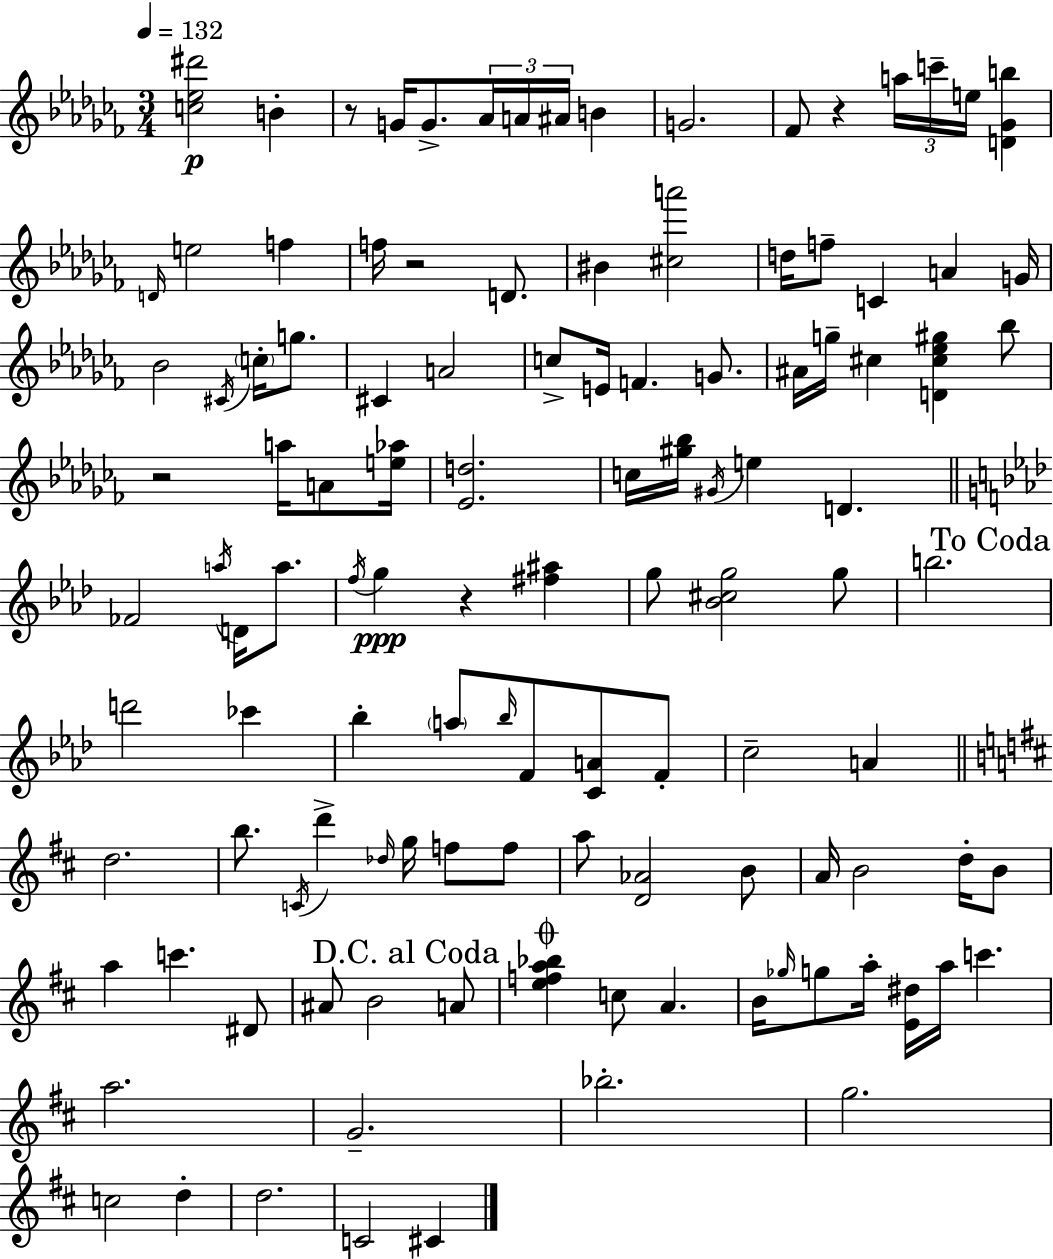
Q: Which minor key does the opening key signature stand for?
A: Ab minor